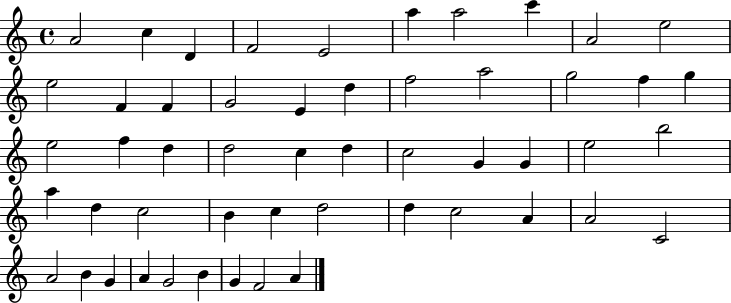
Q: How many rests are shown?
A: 0